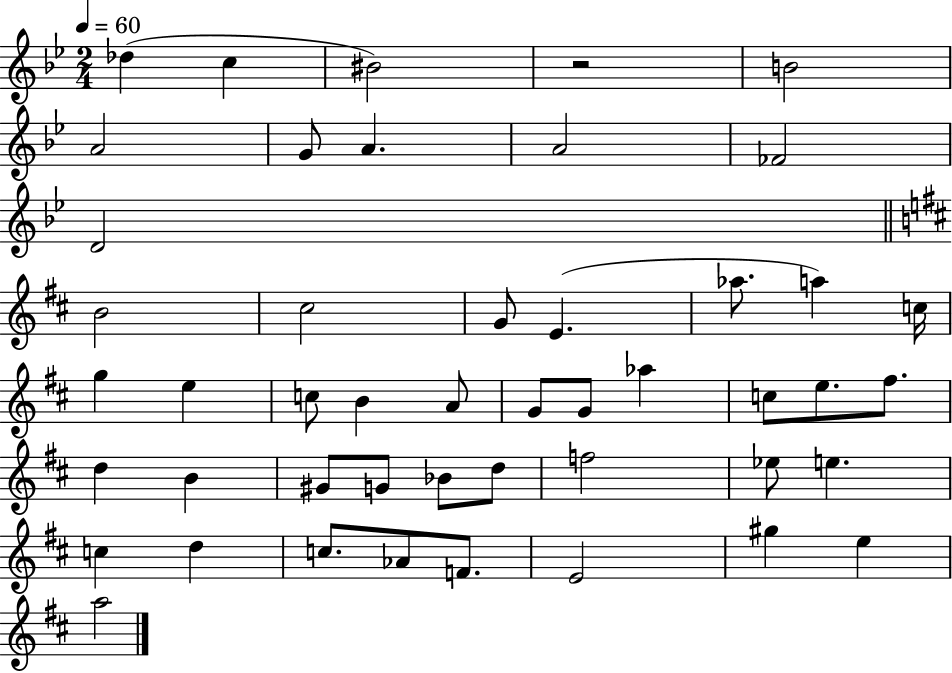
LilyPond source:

{
  \clef treble
  \numericTimeSignature
  \time 2/4
  \key bes \major
  \tempo 4 = 60
  des''4( c''4 | bis'2) | r2 | b'2 | \break a'2 | g'8 a'4. | a'2 | fes'2 | \break d'2 | \bar "||" \break \key b \minor b'2 | cis''2 | g'8 e'4.( | aes''8. a''4) c''16 | \break g''4 e''4 | c''8 b'4 a'8 | g'8 g'8 aes''4 | c''8 e''8. fis''8. | \break d''4 b'4 | gis'8 g'8 bes'8 d''8 | f''2 | ees''8 e''4. | \break c''4 d''4 | c''8. aes'8 f'8. | e'2 | gis''4 e''4 | \break a''2 | \bar "|."
}